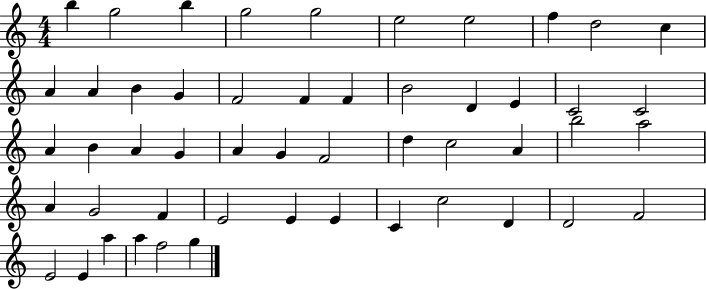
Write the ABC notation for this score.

X:1
T:
M:4/4
L:1/8
K:C
b2 g4 b2 | g4 g4 | e4 e4 | f2 d4 c2 |
A2 A2 B2 G2 | F4 F2 F2 | B4 D2 E2 | C4 C4 |
A2 B2 A2 G2 | A2 G2 F4 | d2 c4 A2 | b4 a4 |
A2 G4 F2 | E4 E2 E2 | C2 c4 D2 | D4 F4 |
E4 E2 a2 | a2 f4 g2 |]